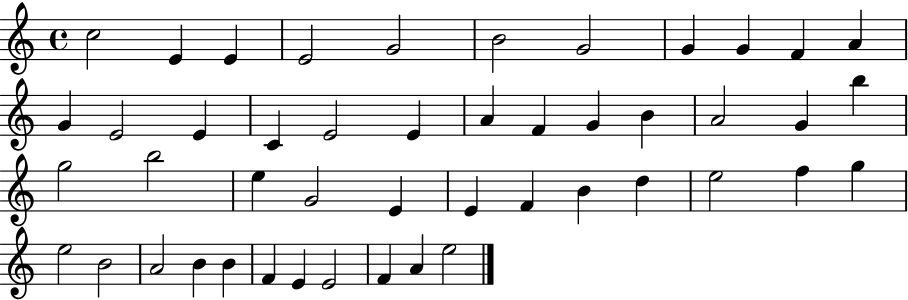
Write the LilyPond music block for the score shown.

{
  \clef treble
  \time 4/4
  \defaultTimeSignature
  \key c \major
  c''2 e'4 e'4 | e'2 g'2 | b'2 g'2 | g'4 g'4 f'4 a'4 | \break g'4 e'2 e'4 | c'4 e'2 e'4 | a'4 f'4 g'4 b'4 | a'2 g'4 b''4 | \break g''2 b''2 | e''4 g'2 e'4 | e'4 f'4 b'4 d''4 | e''2 f''4 g''4 | \break e''2 b'2 | a'2 b'4 b'4 | f'4 e'4 e'2 | f'4 a'4 e''2 | \break \bar "|."
}